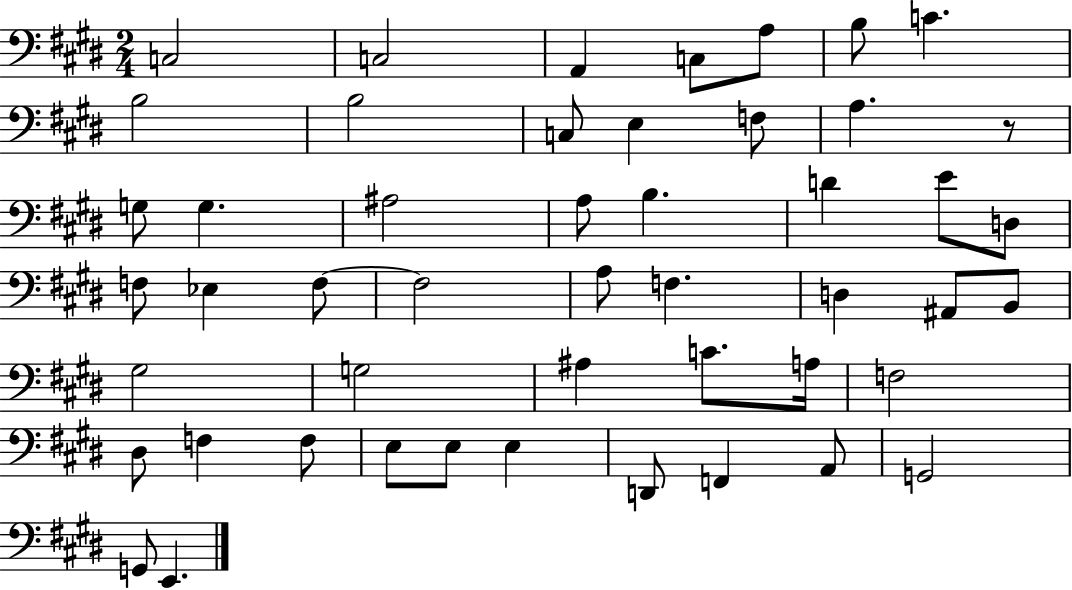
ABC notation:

X:1
T:
M:2/4
L:1/8
K:E clef=bass
=C,4 | =C,4 | A,,2 =C, A, | B, =C3 |
B,4 | B,4 | =C, E,2 =F, | A,3 z |
=G, =G,3 | ^A,4 | A, B,3 | =D2 E =D, |
=F, _E,2 =F,- | =F,4 | A, =F,3 | =D,2 ^A,, B,, |
G,4 | =G,4 | ^A,2 =C3/2 =A,/2 | =F,4 |
D, =F,2 =F, | E, E, E,2 | =D,, =F,,2 A,, | =G,,4 |
=G,, E,,3 |]